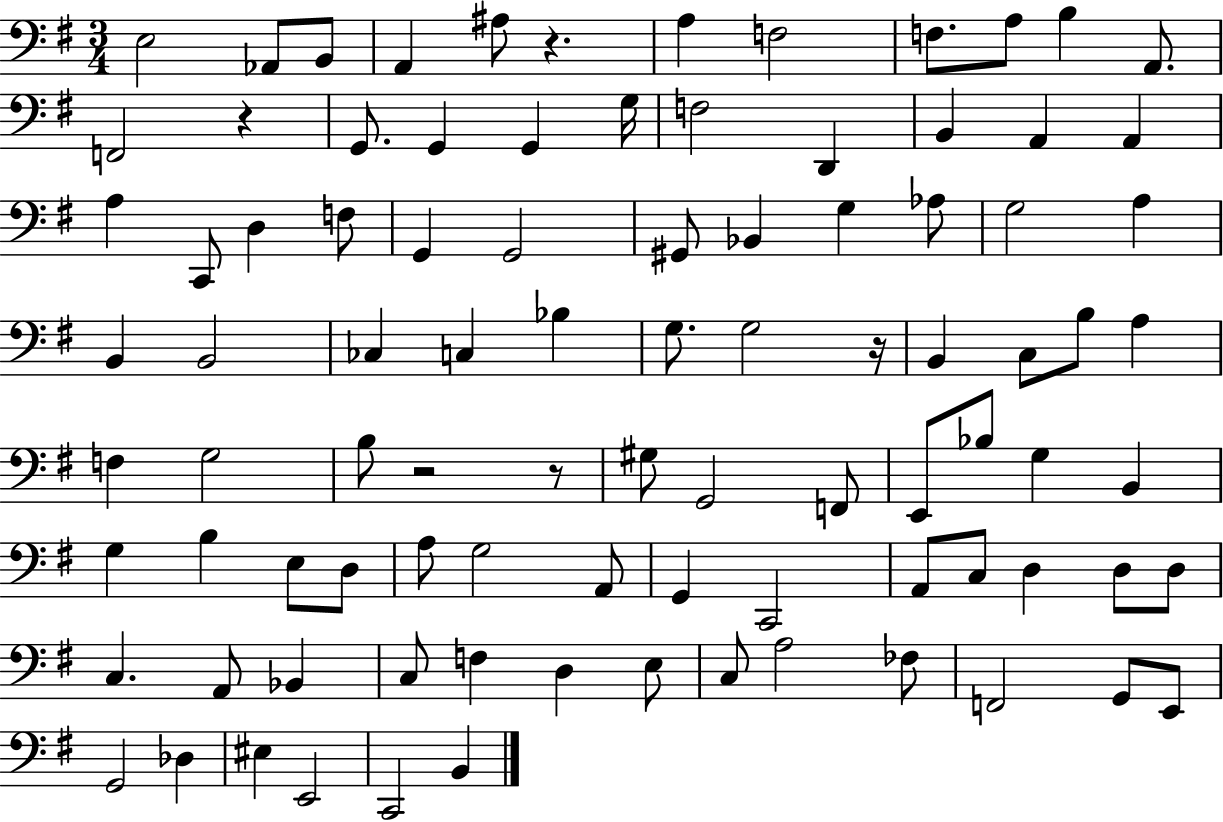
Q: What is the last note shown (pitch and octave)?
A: B2